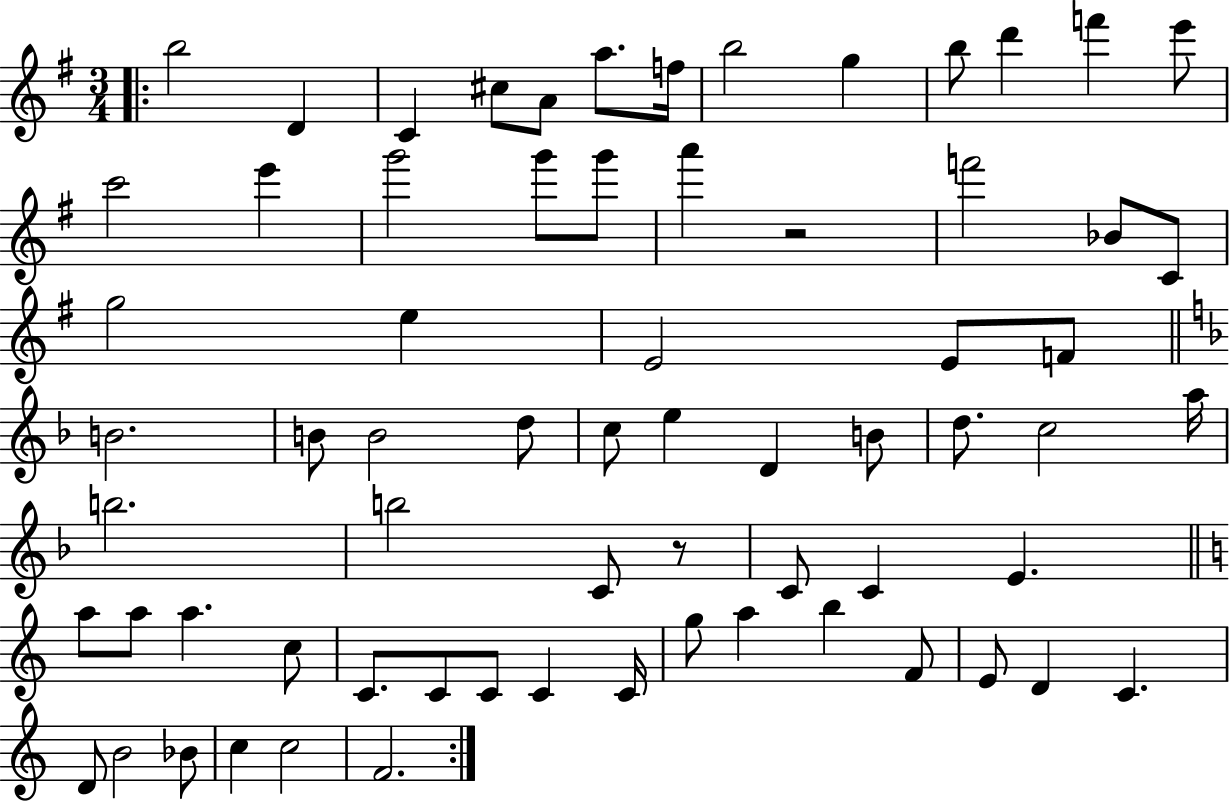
{
  \clef treble
  \numericTimeSignature
  \time 3/4
  \key g \major
  \repeat volta 2 { \bar ".|:" b''2 d'4 | c'4 cis''8 a'8 a''8. f''16 | b''2 g''4 | b''8 d'''4 f'''4 e'''8 | \break c'''2 e'''4 | g'''2 g'''8 g'''8 | a'''4 r2 | f'''2 bes'8 c'8 | \break g''2 e''4 | e'2 e'8 f'8 | \bar "||" \break \key f \major b'2. | b'8 b'2 d''8 | c''8 e''4 d'4 b'8 | d''8. c''2 a''16 | \break b''2. | b''2 c'8 r8 | c'8 c'4 e'4. | \bar "||" \break \key c \major a''8 a''8 a''4. c''8 | c'8. c'8 c'8 c'4 c'16 | g''8 a''4 b''4 f'8 | e'8 d'4 c'4. | \break d'8 b'2 bes'8 | c''4 c''2 | f'2. | }
}